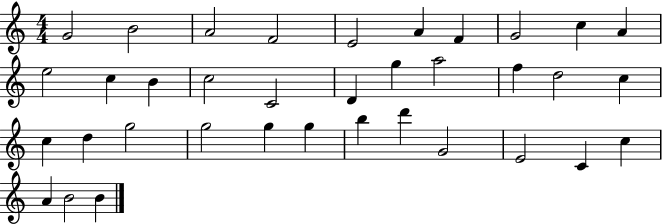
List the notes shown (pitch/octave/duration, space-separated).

G4/h B4/h A4/h F4/h E4/h A4/q F4/q G4/h C5/q A4/q E5/h C5/q B4/q C5/h C4/h D4/q G5/q A5/h F5/q D5/h C5/q C5/q D5/q G5/h G5/h G5/q G5/q B5/q D6/q G4/h E4/h C4/q C5/q A4/q B4/h B4/q